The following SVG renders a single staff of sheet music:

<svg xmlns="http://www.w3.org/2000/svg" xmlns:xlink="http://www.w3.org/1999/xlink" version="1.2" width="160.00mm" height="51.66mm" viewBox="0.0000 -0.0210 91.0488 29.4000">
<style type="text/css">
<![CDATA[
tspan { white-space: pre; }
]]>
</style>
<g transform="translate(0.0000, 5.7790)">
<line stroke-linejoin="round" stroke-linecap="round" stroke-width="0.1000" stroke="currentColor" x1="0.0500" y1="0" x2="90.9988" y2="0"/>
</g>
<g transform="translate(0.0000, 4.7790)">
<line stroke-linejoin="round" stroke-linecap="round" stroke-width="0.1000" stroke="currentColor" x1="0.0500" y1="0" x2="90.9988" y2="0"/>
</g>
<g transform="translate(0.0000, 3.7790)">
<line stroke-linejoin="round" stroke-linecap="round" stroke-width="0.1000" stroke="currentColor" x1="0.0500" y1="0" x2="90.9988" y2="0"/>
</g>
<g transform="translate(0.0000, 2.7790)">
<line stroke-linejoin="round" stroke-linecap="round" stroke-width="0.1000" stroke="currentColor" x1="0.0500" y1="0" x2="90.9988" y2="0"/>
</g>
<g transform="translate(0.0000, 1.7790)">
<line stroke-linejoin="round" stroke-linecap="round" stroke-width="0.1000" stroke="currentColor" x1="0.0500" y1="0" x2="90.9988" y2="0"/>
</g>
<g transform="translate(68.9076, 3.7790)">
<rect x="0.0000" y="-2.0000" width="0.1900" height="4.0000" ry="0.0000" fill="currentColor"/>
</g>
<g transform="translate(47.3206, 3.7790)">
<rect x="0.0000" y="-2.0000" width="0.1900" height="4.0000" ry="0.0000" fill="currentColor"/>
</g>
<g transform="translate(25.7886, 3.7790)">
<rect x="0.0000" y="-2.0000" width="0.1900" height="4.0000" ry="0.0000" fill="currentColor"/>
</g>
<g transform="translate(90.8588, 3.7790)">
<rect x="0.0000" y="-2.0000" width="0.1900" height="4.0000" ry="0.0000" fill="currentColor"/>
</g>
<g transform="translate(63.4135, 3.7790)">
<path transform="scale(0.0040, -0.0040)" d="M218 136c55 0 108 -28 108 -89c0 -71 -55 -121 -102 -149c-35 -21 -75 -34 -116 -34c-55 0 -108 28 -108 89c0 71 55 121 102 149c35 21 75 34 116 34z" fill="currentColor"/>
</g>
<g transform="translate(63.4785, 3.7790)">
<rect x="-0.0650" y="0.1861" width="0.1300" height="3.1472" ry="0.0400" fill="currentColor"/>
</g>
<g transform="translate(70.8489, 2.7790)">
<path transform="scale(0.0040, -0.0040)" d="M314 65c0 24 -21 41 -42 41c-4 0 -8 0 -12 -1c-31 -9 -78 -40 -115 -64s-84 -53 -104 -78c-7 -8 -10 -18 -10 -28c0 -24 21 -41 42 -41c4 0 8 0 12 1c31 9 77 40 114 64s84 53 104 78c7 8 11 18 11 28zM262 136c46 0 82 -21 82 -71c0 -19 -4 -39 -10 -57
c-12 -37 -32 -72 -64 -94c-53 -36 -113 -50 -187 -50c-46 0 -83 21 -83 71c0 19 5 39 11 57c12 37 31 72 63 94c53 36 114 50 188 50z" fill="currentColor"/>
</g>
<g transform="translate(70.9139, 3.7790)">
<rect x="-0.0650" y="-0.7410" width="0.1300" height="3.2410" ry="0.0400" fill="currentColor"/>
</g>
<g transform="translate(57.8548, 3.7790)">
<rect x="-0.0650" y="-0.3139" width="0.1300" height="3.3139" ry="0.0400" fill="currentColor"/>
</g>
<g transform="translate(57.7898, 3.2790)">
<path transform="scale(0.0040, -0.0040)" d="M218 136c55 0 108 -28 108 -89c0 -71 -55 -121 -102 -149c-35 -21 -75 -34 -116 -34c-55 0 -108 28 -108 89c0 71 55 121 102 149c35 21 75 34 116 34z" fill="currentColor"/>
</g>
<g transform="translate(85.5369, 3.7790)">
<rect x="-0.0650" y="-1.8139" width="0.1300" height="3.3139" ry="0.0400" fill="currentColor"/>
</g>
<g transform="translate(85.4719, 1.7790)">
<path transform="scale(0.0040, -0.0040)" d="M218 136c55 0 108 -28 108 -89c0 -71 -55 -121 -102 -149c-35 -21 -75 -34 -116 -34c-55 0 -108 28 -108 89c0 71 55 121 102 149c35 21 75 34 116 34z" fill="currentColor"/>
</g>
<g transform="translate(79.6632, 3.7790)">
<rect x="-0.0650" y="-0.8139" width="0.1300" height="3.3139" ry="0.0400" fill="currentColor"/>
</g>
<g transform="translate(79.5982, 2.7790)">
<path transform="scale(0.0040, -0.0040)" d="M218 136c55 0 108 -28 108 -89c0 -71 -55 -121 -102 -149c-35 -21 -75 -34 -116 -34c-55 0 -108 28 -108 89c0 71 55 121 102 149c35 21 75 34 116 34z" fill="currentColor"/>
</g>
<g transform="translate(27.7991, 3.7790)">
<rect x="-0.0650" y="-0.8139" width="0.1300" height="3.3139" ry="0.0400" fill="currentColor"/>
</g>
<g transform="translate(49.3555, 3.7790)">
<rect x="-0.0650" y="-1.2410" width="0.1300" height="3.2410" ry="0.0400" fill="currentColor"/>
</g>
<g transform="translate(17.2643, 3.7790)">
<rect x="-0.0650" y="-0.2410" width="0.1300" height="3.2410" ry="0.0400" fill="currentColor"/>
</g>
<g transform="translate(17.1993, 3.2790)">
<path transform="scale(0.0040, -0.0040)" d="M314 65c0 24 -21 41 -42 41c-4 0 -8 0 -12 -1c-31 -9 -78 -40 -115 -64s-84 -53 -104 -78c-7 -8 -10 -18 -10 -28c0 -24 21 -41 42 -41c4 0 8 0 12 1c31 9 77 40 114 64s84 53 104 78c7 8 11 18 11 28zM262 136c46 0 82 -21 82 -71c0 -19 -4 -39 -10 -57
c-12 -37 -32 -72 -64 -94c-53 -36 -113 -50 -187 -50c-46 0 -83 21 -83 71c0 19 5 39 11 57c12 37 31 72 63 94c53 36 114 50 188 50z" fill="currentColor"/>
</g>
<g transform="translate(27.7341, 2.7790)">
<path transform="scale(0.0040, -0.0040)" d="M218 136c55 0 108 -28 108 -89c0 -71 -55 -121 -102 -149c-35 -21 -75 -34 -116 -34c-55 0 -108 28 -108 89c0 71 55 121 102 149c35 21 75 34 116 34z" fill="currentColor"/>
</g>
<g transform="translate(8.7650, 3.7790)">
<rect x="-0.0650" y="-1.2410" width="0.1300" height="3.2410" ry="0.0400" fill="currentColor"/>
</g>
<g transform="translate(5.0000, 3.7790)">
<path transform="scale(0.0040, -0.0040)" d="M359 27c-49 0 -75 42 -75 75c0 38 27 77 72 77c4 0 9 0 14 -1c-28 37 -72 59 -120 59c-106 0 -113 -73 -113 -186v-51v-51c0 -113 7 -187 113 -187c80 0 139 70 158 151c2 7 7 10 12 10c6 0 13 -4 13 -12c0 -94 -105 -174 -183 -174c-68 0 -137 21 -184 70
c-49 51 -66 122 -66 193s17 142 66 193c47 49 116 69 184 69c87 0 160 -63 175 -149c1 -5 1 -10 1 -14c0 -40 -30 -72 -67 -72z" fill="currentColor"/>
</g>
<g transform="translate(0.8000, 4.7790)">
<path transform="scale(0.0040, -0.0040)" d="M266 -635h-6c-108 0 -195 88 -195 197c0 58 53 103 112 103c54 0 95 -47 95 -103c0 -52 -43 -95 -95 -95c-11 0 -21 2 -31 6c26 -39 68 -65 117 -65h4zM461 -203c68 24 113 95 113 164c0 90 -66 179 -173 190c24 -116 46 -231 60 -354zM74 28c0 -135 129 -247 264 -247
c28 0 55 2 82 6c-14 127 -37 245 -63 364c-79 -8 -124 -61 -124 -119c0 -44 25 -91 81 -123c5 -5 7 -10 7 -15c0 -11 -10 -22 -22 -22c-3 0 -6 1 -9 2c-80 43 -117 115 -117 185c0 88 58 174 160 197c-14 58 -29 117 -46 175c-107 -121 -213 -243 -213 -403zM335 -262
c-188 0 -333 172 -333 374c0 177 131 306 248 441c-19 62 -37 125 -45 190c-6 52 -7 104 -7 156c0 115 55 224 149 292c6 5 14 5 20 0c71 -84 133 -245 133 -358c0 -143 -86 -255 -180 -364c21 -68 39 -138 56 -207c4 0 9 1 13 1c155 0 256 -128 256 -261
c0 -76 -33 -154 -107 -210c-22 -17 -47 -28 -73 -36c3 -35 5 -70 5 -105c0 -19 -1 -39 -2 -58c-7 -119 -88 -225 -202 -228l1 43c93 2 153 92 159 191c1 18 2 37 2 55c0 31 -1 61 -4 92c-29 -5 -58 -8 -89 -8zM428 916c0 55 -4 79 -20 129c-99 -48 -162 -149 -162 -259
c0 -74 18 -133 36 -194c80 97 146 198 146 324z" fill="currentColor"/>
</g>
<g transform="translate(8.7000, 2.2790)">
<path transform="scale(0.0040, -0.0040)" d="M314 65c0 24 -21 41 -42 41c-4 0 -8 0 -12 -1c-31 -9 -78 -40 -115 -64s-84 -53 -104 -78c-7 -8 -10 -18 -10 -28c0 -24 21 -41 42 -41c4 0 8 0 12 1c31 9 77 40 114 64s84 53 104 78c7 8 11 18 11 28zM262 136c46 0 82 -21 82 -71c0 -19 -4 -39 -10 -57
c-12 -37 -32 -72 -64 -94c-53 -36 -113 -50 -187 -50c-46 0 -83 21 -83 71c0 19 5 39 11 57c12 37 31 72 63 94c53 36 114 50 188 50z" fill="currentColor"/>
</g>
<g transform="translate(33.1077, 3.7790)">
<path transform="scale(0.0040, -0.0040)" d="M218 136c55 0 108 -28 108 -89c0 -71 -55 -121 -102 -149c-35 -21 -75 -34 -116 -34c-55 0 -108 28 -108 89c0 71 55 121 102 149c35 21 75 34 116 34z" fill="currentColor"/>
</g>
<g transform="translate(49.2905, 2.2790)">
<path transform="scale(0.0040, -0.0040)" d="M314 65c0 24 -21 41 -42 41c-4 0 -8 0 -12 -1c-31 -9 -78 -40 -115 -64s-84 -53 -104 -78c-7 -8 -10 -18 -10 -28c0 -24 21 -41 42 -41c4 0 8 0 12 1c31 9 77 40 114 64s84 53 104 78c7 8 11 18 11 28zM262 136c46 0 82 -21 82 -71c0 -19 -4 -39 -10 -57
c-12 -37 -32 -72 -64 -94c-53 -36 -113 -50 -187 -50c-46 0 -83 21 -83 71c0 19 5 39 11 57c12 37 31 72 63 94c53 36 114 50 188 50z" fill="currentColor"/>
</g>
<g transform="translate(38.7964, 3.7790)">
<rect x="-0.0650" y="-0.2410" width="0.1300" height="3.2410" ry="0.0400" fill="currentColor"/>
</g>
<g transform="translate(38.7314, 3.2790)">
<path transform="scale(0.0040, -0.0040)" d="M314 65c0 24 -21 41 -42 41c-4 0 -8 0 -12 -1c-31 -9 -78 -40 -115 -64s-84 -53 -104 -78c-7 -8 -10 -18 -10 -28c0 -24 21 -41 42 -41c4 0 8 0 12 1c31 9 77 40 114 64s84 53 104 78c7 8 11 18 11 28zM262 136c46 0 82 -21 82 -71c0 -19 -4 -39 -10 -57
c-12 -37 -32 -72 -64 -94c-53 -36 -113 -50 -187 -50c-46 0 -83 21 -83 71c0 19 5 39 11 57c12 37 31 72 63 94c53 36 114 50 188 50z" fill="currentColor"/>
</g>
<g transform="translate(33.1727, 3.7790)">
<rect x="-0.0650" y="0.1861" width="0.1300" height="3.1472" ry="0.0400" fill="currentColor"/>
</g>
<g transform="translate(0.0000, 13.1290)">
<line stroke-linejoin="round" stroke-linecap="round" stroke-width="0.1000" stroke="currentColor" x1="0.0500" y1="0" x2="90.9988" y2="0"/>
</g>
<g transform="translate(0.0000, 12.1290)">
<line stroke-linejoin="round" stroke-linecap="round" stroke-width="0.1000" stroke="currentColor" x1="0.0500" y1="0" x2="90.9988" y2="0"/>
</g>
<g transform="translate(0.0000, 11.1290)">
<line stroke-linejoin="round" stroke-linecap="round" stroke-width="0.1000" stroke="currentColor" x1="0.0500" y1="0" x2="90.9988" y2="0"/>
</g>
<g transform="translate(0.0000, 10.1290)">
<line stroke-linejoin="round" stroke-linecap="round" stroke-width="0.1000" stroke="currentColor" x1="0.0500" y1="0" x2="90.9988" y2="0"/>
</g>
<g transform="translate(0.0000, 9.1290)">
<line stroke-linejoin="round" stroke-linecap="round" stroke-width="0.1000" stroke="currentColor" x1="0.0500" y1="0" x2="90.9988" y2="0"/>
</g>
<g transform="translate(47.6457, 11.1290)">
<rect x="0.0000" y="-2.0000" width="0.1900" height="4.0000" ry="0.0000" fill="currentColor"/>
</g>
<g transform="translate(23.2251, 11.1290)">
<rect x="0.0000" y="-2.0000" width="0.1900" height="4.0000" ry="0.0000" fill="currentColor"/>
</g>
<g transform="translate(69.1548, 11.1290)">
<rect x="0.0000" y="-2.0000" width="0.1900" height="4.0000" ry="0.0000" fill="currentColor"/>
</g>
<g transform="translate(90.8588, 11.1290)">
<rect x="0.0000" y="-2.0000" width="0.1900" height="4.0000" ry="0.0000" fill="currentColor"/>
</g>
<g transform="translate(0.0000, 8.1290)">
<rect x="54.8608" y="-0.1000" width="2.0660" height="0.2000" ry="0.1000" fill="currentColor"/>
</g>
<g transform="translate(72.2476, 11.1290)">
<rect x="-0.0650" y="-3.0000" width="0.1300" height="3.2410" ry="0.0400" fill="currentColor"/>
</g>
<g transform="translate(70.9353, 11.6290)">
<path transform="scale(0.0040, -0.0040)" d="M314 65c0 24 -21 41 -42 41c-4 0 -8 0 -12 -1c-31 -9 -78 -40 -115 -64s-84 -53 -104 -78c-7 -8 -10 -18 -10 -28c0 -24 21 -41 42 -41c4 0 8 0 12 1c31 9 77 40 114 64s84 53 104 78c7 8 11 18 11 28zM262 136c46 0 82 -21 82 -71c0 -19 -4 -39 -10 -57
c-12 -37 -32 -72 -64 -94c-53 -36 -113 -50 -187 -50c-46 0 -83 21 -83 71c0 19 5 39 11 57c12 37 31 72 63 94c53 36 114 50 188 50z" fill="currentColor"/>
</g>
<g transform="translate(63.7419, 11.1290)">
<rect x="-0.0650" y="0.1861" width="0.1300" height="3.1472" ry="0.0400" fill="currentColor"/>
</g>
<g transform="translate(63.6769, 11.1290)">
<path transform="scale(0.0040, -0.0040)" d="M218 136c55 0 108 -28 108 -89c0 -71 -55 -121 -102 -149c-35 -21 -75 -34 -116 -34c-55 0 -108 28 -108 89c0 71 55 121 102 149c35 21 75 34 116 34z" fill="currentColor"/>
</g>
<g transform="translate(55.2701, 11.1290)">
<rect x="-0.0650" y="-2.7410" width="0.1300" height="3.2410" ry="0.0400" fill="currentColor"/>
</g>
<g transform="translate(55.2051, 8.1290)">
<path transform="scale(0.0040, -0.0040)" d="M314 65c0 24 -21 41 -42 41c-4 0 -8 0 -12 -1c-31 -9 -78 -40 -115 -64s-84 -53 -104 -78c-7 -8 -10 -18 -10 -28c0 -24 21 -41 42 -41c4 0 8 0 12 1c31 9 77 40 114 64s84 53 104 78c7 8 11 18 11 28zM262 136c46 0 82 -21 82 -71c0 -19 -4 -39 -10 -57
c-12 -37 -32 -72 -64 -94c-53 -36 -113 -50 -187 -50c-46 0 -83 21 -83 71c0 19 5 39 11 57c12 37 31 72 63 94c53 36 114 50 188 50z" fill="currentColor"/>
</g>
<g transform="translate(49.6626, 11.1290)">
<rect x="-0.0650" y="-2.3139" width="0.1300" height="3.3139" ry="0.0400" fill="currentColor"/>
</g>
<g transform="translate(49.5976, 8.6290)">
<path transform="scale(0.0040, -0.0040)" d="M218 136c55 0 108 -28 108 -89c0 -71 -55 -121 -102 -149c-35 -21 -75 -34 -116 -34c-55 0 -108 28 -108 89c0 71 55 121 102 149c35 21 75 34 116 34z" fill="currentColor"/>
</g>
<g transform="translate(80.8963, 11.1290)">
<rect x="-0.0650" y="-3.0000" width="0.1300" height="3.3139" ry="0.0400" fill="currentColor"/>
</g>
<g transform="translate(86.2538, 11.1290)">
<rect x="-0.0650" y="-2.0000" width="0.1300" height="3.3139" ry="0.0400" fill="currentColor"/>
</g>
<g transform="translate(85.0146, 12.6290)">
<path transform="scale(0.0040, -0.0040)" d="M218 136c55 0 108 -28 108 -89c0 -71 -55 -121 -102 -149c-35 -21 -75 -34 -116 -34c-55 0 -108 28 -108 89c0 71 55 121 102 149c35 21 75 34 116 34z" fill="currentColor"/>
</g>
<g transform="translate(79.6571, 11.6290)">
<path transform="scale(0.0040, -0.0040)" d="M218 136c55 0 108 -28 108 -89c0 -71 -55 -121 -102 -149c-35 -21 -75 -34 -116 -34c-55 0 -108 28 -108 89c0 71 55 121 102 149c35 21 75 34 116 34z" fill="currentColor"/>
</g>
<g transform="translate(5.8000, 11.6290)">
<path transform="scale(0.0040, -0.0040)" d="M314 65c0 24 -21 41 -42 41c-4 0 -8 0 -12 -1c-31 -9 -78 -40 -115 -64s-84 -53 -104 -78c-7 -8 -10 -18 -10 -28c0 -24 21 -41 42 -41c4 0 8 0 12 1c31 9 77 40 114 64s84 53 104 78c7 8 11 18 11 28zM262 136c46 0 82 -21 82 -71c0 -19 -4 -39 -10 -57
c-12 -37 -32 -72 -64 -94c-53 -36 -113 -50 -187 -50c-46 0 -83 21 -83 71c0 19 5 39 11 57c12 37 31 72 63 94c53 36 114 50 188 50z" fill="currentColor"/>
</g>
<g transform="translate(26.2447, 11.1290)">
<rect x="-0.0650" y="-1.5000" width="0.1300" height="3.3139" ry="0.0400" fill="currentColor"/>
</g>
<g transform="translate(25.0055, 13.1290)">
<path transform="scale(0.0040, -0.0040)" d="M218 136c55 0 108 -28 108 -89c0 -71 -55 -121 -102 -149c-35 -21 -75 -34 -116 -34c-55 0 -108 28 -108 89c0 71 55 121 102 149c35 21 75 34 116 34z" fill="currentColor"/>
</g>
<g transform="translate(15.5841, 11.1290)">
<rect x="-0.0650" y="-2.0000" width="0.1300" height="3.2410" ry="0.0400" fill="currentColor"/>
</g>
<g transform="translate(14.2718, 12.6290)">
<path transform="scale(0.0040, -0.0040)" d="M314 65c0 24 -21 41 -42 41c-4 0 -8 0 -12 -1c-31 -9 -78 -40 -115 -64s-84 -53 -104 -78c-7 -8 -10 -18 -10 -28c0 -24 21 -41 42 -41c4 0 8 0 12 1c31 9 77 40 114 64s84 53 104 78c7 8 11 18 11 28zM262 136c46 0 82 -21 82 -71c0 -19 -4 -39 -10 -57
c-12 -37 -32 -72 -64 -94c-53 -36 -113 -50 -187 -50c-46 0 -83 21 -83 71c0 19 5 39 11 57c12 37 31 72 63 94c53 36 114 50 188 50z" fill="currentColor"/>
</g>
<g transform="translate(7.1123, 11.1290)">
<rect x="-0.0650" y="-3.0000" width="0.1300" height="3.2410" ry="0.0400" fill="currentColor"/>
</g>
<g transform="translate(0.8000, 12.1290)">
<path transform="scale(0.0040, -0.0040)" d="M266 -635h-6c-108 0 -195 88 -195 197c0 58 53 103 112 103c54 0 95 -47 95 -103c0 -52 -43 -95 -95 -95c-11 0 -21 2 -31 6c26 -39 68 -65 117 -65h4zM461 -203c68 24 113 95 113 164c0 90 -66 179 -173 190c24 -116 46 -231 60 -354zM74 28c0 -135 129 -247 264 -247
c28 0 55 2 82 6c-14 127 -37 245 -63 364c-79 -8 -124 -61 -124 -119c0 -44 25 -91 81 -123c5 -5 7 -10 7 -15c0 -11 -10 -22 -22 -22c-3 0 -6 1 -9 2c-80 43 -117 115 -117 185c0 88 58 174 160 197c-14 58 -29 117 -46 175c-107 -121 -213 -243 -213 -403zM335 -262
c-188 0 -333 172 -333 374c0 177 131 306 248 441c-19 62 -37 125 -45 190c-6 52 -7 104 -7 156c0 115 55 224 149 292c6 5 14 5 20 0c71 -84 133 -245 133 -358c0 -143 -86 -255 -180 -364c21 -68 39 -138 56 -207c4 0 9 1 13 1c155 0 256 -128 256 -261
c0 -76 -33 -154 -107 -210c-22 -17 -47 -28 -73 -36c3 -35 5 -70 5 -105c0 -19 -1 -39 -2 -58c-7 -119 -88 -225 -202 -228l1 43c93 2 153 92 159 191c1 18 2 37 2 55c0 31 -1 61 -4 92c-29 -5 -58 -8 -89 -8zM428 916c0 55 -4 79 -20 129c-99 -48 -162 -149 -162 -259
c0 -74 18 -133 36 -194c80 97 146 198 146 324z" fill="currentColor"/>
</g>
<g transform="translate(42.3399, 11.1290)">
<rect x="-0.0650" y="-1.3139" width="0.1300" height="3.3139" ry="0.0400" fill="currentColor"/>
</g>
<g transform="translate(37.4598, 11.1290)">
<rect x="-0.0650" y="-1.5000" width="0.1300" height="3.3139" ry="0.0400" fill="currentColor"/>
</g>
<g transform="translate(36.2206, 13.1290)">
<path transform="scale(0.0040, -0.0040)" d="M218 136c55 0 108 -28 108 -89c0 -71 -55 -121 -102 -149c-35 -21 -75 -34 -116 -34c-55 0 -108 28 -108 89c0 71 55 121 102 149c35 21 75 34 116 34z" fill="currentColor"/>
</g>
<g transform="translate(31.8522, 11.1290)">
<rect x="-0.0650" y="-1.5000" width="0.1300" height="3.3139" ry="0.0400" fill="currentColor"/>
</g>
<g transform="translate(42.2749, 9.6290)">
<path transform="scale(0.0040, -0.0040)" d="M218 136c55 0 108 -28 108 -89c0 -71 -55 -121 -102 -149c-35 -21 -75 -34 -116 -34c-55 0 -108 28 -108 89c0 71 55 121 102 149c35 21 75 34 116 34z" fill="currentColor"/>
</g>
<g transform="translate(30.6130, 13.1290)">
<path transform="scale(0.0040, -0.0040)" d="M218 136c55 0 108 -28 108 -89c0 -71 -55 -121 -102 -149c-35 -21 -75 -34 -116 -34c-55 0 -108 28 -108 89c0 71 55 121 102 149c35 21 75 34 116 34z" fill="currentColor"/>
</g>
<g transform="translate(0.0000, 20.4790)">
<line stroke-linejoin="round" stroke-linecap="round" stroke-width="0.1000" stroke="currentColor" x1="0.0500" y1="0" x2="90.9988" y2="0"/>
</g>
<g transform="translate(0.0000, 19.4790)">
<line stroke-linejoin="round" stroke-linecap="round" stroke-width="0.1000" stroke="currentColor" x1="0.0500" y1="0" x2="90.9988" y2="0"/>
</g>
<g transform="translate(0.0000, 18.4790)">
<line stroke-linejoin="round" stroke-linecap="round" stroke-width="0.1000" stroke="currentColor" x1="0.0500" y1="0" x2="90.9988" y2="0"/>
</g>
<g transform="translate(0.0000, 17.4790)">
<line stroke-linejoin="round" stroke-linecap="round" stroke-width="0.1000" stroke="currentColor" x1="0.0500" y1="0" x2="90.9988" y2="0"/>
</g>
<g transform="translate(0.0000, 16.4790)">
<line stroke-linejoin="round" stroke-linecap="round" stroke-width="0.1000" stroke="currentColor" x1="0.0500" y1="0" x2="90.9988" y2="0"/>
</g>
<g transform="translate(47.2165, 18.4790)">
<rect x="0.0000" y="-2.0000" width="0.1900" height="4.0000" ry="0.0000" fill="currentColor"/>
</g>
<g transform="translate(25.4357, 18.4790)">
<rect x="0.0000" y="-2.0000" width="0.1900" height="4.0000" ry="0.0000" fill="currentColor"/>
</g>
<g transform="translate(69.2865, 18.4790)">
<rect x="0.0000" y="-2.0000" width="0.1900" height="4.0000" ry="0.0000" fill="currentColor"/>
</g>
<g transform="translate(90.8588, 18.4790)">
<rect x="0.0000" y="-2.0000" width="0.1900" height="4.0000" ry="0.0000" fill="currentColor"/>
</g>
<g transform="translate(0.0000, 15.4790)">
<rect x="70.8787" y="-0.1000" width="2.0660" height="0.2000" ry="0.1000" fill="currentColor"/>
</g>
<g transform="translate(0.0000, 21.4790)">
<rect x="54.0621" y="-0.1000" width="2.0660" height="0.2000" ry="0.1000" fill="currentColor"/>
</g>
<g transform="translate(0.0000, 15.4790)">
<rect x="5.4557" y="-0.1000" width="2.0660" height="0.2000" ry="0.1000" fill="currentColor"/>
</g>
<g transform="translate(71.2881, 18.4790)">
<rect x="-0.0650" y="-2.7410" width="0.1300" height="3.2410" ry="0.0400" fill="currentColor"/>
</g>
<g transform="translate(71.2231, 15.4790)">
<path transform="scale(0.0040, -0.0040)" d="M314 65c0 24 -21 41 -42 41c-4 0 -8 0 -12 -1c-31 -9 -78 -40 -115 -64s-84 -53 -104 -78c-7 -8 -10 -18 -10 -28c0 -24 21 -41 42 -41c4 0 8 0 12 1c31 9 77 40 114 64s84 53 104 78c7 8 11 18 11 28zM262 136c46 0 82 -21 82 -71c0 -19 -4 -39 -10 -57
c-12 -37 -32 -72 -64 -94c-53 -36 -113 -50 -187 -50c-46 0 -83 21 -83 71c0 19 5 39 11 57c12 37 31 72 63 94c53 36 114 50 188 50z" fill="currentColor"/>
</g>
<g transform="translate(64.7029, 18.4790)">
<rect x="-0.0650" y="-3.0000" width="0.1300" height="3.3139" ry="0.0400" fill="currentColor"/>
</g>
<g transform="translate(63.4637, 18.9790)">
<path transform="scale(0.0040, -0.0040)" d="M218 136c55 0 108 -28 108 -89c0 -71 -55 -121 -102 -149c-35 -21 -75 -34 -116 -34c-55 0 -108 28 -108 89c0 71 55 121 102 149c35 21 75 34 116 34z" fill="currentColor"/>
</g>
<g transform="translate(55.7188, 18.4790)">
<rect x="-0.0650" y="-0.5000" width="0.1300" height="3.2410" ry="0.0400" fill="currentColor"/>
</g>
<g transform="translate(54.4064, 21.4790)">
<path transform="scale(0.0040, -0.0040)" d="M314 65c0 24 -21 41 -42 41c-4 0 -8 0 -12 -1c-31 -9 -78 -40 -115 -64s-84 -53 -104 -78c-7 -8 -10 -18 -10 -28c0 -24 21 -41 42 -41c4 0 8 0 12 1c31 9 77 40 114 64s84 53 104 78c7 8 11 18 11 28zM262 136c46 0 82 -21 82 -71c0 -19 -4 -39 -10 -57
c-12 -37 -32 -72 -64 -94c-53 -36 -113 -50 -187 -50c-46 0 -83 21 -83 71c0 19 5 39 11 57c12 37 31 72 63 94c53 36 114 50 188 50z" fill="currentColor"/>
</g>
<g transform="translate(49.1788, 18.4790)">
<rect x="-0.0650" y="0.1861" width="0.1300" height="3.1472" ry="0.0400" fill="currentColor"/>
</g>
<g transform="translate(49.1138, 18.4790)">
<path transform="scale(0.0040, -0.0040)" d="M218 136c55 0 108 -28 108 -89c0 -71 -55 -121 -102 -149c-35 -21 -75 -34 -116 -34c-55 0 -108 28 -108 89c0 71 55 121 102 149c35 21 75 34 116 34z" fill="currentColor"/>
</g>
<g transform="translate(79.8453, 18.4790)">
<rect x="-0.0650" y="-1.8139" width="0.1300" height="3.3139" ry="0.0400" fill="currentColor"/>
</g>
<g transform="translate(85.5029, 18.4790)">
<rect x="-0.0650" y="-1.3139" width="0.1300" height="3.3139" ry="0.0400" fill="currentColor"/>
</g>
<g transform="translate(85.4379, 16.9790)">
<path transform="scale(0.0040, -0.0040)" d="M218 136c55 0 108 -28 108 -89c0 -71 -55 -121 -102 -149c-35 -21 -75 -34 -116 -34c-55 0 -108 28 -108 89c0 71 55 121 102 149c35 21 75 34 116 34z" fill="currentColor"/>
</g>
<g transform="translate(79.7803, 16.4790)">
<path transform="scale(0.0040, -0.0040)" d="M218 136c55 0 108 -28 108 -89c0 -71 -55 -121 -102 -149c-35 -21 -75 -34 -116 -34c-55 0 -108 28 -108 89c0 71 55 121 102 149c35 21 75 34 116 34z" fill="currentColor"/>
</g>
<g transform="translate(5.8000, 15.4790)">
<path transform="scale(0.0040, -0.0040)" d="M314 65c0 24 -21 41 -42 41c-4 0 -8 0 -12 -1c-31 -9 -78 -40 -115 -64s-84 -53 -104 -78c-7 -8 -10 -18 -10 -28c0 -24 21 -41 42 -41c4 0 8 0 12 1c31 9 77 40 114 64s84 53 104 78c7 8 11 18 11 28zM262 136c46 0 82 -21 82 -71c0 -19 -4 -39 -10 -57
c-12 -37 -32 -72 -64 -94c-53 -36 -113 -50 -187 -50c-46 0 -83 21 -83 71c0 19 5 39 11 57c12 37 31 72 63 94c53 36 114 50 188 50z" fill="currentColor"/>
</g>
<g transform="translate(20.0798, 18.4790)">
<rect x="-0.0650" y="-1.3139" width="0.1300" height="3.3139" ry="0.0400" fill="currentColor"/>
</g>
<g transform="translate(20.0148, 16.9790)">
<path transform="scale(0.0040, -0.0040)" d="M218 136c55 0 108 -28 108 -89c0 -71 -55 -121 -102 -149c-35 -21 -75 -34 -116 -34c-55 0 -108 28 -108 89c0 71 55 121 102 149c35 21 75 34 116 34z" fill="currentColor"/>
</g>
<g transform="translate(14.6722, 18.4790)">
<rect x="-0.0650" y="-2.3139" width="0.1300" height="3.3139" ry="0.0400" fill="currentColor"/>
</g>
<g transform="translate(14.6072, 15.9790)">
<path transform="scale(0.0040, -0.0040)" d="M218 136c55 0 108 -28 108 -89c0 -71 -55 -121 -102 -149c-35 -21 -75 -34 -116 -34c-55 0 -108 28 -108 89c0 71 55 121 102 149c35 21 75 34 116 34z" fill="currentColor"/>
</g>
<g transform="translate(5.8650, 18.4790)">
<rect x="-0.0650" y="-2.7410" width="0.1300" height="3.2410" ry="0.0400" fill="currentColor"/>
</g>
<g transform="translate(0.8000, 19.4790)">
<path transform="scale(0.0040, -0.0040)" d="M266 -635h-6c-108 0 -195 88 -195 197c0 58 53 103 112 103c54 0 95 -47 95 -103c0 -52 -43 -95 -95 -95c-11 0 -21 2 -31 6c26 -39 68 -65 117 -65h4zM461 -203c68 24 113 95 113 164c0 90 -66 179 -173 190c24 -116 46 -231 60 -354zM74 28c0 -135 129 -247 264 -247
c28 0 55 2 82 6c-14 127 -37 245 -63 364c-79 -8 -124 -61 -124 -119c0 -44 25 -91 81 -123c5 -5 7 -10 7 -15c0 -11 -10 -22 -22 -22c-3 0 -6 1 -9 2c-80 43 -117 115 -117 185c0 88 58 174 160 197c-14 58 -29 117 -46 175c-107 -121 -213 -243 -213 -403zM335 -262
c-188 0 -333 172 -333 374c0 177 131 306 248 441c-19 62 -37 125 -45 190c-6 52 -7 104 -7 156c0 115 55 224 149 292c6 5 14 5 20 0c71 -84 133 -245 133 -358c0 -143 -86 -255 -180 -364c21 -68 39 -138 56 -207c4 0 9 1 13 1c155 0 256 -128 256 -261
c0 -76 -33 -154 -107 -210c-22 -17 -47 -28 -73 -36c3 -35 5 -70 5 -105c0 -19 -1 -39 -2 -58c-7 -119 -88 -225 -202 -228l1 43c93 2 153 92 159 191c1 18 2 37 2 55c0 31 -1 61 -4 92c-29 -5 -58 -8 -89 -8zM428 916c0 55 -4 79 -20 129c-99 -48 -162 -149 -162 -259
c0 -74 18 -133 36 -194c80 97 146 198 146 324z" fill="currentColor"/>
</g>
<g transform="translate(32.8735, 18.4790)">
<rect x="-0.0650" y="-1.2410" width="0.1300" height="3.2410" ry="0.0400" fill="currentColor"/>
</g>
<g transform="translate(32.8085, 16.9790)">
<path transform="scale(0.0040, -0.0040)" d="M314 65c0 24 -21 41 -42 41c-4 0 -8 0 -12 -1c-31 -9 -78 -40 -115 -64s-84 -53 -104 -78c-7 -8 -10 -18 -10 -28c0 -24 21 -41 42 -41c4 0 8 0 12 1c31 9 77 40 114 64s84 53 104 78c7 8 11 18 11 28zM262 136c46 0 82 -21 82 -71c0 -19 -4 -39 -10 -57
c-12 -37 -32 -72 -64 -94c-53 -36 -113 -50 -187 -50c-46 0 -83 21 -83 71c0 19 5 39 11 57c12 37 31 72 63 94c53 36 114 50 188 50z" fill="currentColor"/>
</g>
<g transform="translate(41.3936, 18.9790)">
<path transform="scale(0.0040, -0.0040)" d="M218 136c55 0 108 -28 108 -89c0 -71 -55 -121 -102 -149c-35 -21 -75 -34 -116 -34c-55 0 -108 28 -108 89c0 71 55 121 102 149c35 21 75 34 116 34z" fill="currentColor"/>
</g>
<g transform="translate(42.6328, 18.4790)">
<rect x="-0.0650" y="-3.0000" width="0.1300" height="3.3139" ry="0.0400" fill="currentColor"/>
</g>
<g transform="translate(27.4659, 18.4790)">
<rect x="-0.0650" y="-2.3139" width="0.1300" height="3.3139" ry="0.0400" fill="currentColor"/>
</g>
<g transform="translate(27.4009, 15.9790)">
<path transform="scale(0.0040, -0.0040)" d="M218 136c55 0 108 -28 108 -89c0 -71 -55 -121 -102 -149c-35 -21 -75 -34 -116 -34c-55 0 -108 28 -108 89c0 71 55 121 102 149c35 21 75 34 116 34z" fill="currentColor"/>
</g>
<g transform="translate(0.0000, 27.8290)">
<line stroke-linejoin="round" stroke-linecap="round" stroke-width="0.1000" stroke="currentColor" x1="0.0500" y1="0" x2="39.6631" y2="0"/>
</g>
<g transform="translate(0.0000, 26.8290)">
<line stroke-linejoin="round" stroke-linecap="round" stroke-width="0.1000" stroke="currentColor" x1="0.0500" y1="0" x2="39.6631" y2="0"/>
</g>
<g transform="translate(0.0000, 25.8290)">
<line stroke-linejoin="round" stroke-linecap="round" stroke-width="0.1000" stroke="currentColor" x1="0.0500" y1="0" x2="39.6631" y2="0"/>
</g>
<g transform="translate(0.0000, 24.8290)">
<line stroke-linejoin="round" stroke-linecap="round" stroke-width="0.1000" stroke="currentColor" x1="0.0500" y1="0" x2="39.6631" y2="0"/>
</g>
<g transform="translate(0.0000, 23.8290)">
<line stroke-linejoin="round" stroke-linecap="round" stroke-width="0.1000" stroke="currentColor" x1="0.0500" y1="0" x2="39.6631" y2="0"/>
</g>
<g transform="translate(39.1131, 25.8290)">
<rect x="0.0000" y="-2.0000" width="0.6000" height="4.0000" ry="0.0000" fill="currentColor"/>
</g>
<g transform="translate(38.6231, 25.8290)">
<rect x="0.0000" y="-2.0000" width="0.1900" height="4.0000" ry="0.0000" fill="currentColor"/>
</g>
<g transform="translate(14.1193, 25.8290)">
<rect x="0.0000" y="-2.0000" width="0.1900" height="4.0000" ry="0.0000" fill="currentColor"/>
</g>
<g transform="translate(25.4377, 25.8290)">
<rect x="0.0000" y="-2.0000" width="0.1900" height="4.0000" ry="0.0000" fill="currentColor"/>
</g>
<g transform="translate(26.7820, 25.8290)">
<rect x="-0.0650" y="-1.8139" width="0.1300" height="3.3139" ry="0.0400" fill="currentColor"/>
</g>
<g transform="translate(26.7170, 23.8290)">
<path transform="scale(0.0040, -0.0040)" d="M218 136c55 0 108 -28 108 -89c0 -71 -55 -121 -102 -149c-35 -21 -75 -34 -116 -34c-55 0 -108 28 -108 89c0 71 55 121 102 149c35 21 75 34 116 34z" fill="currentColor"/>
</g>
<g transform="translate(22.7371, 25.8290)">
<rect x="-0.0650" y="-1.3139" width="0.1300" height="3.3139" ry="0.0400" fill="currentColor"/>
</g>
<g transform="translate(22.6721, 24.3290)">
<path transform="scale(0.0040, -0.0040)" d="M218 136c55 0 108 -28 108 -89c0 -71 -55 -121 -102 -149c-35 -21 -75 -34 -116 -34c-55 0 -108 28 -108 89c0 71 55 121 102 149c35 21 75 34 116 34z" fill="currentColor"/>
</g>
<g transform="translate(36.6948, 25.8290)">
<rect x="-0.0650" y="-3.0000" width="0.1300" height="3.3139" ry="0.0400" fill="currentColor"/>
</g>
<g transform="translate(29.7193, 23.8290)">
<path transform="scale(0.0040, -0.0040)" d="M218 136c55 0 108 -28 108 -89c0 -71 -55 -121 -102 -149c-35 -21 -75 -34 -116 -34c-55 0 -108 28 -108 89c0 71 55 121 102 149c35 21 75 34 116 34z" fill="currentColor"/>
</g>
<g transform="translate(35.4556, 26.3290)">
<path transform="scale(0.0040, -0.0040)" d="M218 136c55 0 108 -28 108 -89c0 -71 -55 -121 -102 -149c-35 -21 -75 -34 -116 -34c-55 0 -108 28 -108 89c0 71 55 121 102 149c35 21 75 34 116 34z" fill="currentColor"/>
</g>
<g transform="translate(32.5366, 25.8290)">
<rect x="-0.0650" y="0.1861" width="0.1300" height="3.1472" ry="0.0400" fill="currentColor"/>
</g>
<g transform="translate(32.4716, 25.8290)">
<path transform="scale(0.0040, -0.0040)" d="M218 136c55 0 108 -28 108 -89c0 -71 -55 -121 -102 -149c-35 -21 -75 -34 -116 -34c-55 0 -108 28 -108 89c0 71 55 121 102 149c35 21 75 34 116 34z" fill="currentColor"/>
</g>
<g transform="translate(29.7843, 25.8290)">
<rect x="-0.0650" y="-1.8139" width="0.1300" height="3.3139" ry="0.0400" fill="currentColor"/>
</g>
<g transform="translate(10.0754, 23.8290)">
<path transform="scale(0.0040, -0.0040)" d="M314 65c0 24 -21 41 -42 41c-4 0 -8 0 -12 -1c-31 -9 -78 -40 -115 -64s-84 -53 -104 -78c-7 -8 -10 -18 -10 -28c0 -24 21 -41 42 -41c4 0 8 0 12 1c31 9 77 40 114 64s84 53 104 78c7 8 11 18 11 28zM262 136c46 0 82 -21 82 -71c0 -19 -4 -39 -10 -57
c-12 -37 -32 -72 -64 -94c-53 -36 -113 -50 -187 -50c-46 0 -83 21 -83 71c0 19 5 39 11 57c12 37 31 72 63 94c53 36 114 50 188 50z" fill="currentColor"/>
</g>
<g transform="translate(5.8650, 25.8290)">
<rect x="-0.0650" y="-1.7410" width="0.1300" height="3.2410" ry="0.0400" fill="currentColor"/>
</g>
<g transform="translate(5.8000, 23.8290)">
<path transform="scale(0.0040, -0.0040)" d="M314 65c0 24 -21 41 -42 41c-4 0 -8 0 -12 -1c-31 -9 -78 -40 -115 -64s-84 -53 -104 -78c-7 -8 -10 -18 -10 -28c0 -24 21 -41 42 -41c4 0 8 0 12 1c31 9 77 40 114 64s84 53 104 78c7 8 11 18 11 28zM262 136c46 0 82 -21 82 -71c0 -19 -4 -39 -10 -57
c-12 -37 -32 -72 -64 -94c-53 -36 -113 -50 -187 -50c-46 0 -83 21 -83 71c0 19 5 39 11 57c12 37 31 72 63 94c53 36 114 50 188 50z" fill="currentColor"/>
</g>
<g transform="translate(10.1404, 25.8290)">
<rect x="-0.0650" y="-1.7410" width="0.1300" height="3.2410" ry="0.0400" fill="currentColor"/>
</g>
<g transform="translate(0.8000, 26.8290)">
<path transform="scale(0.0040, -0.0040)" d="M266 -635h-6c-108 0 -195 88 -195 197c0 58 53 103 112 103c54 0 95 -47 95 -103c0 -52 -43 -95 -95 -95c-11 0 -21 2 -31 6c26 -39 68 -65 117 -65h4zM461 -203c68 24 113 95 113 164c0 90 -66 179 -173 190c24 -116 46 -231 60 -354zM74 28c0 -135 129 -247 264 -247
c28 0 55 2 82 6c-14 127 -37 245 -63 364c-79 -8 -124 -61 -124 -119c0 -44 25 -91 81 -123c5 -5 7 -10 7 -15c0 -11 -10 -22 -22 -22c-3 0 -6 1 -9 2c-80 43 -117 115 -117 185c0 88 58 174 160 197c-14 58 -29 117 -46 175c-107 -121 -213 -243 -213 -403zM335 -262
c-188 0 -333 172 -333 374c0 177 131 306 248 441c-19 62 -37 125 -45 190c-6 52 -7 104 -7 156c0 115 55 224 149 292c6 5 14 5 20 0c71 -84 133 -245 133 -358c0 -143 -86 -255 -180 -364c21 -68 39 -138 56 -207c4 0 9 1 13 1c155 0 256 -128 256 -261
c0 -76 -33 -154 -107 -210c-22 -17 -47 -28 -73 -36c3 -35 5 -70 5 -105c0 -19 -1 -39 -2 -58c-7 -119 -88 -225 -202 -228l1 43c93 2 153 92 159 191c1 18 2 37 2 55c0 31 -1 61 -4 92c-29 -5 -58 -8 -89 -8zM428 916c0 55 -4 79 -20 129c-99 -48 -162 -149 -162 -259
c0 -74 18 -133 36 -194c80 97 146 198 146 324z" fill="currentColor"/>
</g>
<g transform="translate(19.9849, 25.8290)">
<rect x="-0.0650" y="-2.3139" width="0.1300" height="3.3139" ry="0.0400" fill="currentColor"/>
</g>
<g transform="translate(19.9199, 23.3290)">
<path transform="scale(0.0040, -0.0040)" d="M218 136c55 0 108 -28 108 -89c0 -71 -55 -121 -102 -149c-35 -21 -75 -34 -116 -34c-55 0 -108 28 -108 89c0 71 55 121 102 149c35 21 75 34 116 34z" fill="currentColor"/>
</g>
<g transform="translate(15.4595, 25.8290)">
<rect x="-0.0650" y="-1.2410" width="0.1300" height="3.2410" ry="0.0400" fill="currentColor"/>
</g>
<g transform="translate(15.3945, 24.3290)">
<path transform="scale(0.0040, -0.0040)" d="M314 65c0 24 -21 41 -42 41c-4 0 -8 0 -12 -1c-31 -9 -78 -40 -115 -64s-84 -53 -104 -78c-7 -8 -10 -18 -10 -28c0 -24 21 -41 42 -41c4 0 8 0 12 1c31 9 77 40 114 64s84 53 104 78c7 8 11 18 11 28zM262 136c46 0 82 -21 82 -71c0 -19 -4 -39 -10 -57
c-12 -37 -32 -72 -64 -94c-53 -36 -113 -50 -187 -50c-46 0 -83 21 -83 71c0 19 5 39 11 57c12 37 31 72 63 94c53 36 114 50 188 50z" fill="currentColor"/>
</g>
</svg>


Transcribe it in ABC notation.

X:1
T:
M:C
L:1/8
K:C
e4 c4 | d2 B2 c4 | e4 c2 B2 | d4 d2 f2 |
A4 F4 | E2 E2 E2 e2 | g2 a4 B2 | A4 A2 F2 |
a4 g2 e2 | g2 e4 A2 | B2 C4 A2 | a4 f2 e2 |
f4 f4 | e4 g2 e2 | f2 f2 B2 A2 |]